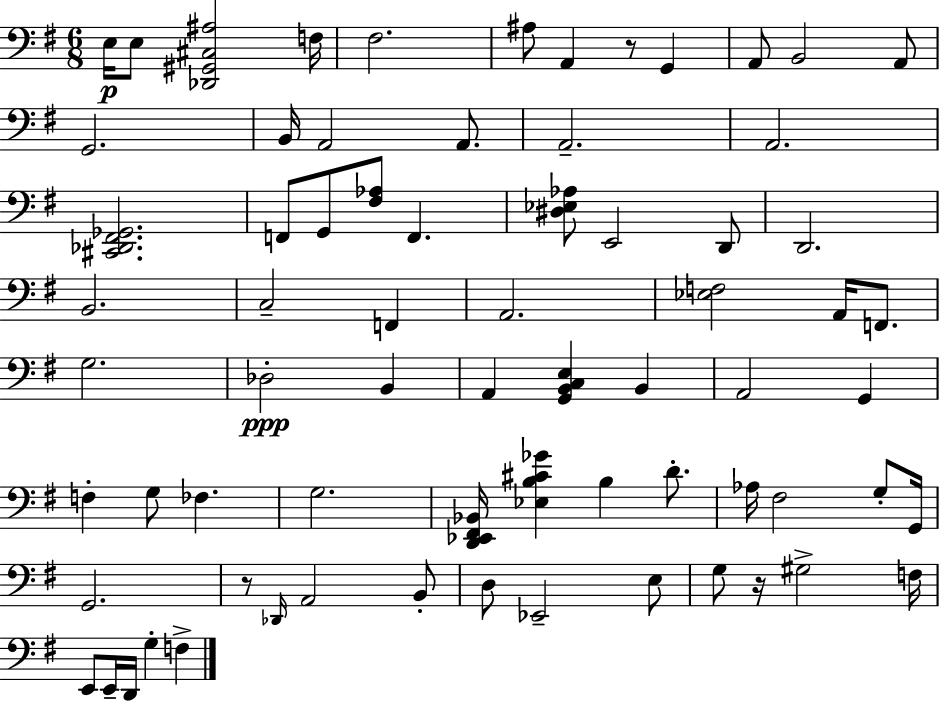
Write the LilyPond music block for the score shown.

{
  \clef bass
  \numericTimeSignature
  \time 6/8
  \key g \major
  e16\p e8 <des, gis, cis ais>2 f16 | fis2. | ais8 a,4 r8 g,4 | a,8 b,2 a,8 | \break g,2. | b,16 a,2 a,8. | a,2.-- | a,2. | \break <cis, des, fis, ges,>2. | f,8 g,8 <fis aes>8 f,4. | <dis ees aes>8 e,2 d,8 | d,2. | \break b,2. | c2-- f,4 | a,2. | <ees f>2 a,16 f,8. | \break g2. | des2-.\ppp b,4 | a,4 <g, b, c e>4 b,4 | a,2 g,4 | \break f4-. g8 fes4. | g2. | <d, ees, fis, bes,>16 <ees b cis' ges'>4 b4 d'8.-. | aes16 fis2 g8-. g,16 | \break g,2. | r8 \grace { des,16 } a,2 b,8-. | d8 ees,2-- e8 | g8 r16 gis2-> f16 | \break e,8 e,16-- d,16 g4-. f4-> | \bar "|."
}